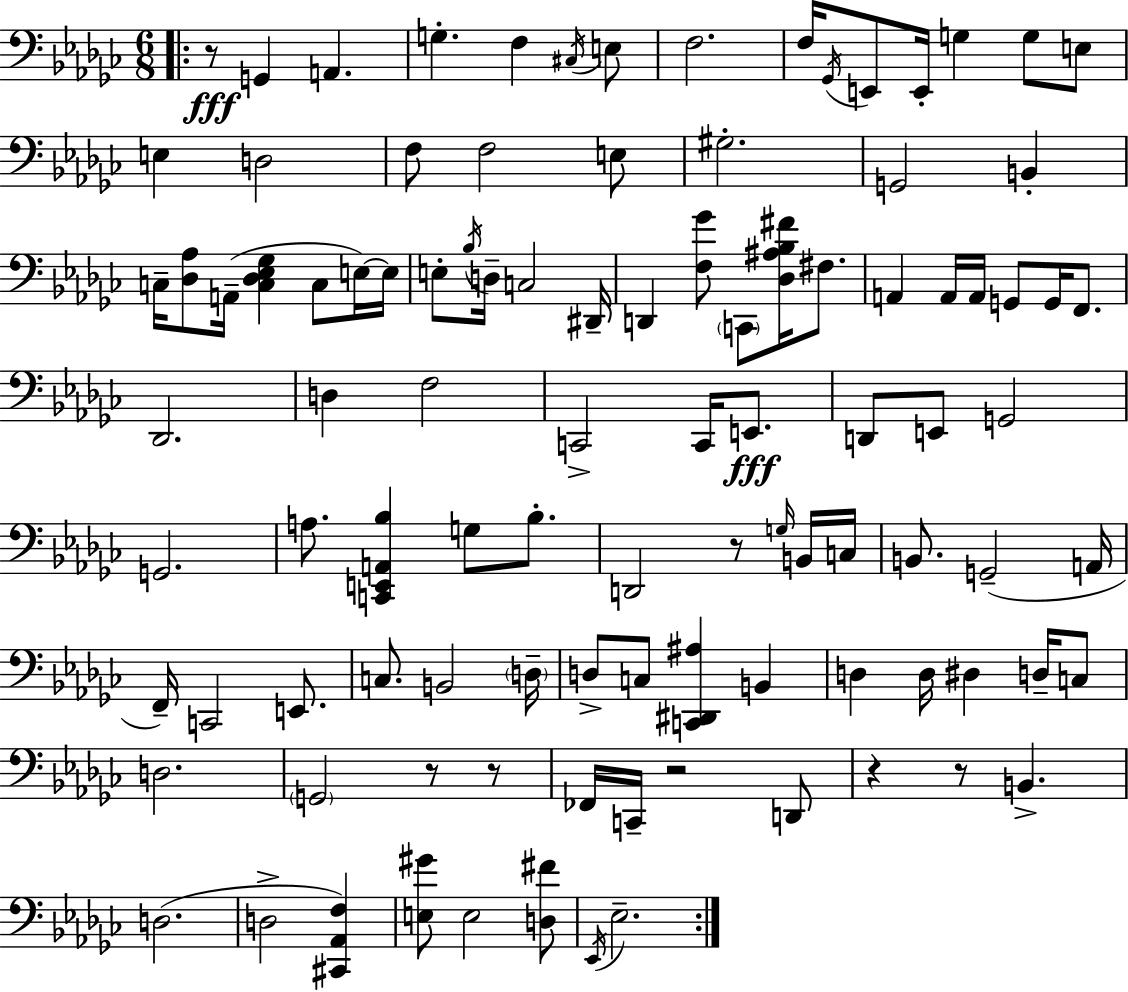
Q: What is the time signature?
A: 6/8